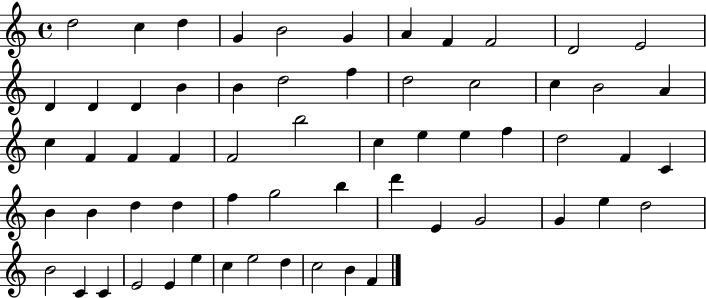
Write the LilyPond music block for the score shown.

{
  \clef treble
  \time 4/4
  \defaultTimeSignature
  \key c \major
  d''2 c''4 d''4 | g'4 b'2 g'4 | a'4 f'4 f'2 | d'2 e'2 | \break d'4 d'4 d'4 b'4 | b'4 d''2 f''4 | d''2 c''2 | c''4 b'2 a'4 | \break c''4 f'4 f'4 f'4 | f'2 b''2 | c''4 e''4 e''4 f''4 | d''2 f'4 c'4 | \break b'4 b'4 d''4 d''4 | f''4 g''2 b''4 | d'''4 e'4 g'2 | g'4 e''4 d''2 | \break b'2 c'4 c'4 | e'2 e'4 e''4 | c''4 e''2 d''4 | c''2 b'4 f'4 | \break \bar "|."
}